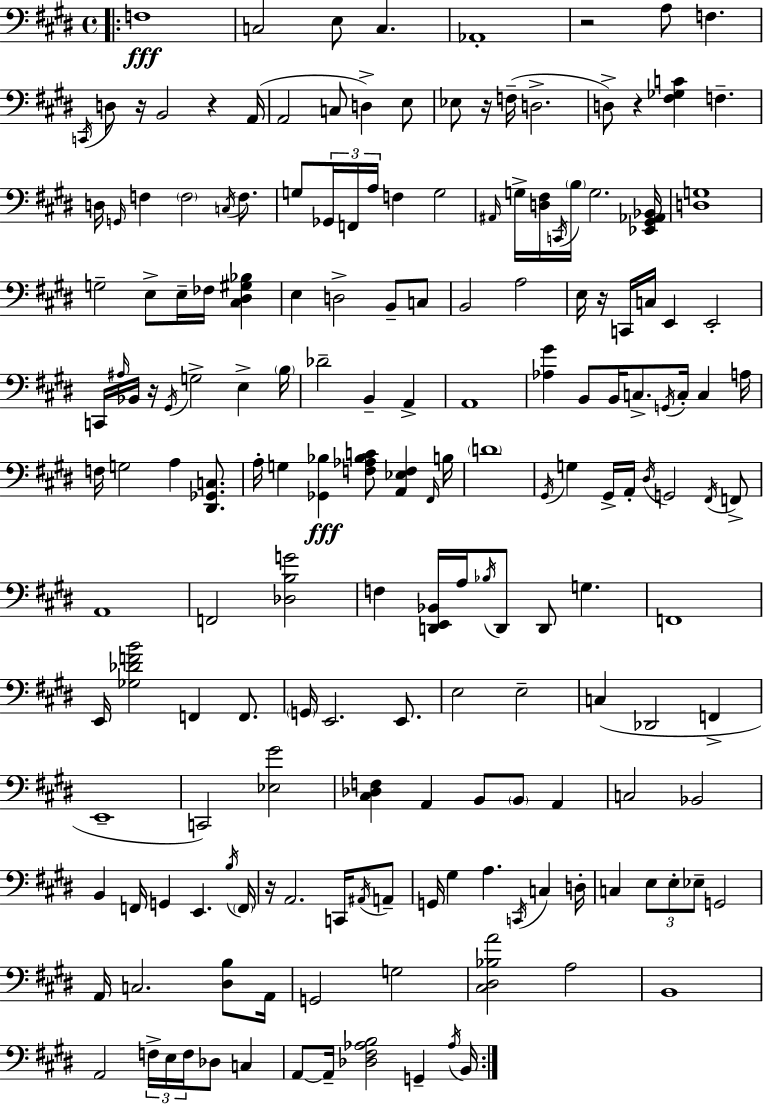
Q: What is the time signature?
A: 4/4